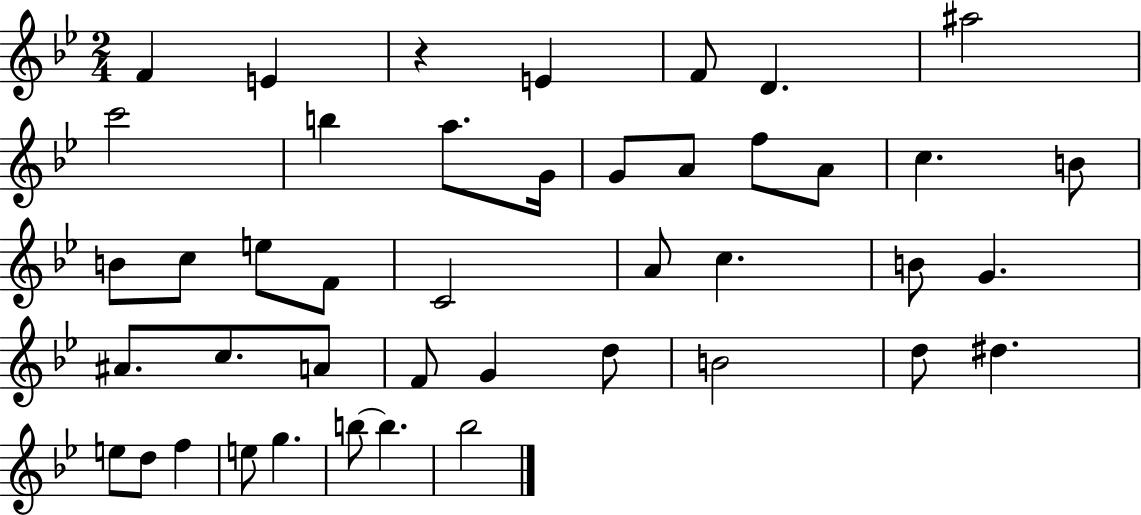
F4/q E4/q R/q E4/q F4/e D4/q. A#5/h C6/h B5/q A5/e. G4/s G4/e A4/e F5/e A4/e C5/q. B4/e B4/e C5/e E5/e F4/e C4/h A4/e C5/q. B4/e G4/q. A#4/e. C5/e. A4/e F4/e G4/q D5/e B4/h D5/e D#5/q. E5/e D5/e F5/q E5/e G5/q. B5/e B5/q. Bb5/h